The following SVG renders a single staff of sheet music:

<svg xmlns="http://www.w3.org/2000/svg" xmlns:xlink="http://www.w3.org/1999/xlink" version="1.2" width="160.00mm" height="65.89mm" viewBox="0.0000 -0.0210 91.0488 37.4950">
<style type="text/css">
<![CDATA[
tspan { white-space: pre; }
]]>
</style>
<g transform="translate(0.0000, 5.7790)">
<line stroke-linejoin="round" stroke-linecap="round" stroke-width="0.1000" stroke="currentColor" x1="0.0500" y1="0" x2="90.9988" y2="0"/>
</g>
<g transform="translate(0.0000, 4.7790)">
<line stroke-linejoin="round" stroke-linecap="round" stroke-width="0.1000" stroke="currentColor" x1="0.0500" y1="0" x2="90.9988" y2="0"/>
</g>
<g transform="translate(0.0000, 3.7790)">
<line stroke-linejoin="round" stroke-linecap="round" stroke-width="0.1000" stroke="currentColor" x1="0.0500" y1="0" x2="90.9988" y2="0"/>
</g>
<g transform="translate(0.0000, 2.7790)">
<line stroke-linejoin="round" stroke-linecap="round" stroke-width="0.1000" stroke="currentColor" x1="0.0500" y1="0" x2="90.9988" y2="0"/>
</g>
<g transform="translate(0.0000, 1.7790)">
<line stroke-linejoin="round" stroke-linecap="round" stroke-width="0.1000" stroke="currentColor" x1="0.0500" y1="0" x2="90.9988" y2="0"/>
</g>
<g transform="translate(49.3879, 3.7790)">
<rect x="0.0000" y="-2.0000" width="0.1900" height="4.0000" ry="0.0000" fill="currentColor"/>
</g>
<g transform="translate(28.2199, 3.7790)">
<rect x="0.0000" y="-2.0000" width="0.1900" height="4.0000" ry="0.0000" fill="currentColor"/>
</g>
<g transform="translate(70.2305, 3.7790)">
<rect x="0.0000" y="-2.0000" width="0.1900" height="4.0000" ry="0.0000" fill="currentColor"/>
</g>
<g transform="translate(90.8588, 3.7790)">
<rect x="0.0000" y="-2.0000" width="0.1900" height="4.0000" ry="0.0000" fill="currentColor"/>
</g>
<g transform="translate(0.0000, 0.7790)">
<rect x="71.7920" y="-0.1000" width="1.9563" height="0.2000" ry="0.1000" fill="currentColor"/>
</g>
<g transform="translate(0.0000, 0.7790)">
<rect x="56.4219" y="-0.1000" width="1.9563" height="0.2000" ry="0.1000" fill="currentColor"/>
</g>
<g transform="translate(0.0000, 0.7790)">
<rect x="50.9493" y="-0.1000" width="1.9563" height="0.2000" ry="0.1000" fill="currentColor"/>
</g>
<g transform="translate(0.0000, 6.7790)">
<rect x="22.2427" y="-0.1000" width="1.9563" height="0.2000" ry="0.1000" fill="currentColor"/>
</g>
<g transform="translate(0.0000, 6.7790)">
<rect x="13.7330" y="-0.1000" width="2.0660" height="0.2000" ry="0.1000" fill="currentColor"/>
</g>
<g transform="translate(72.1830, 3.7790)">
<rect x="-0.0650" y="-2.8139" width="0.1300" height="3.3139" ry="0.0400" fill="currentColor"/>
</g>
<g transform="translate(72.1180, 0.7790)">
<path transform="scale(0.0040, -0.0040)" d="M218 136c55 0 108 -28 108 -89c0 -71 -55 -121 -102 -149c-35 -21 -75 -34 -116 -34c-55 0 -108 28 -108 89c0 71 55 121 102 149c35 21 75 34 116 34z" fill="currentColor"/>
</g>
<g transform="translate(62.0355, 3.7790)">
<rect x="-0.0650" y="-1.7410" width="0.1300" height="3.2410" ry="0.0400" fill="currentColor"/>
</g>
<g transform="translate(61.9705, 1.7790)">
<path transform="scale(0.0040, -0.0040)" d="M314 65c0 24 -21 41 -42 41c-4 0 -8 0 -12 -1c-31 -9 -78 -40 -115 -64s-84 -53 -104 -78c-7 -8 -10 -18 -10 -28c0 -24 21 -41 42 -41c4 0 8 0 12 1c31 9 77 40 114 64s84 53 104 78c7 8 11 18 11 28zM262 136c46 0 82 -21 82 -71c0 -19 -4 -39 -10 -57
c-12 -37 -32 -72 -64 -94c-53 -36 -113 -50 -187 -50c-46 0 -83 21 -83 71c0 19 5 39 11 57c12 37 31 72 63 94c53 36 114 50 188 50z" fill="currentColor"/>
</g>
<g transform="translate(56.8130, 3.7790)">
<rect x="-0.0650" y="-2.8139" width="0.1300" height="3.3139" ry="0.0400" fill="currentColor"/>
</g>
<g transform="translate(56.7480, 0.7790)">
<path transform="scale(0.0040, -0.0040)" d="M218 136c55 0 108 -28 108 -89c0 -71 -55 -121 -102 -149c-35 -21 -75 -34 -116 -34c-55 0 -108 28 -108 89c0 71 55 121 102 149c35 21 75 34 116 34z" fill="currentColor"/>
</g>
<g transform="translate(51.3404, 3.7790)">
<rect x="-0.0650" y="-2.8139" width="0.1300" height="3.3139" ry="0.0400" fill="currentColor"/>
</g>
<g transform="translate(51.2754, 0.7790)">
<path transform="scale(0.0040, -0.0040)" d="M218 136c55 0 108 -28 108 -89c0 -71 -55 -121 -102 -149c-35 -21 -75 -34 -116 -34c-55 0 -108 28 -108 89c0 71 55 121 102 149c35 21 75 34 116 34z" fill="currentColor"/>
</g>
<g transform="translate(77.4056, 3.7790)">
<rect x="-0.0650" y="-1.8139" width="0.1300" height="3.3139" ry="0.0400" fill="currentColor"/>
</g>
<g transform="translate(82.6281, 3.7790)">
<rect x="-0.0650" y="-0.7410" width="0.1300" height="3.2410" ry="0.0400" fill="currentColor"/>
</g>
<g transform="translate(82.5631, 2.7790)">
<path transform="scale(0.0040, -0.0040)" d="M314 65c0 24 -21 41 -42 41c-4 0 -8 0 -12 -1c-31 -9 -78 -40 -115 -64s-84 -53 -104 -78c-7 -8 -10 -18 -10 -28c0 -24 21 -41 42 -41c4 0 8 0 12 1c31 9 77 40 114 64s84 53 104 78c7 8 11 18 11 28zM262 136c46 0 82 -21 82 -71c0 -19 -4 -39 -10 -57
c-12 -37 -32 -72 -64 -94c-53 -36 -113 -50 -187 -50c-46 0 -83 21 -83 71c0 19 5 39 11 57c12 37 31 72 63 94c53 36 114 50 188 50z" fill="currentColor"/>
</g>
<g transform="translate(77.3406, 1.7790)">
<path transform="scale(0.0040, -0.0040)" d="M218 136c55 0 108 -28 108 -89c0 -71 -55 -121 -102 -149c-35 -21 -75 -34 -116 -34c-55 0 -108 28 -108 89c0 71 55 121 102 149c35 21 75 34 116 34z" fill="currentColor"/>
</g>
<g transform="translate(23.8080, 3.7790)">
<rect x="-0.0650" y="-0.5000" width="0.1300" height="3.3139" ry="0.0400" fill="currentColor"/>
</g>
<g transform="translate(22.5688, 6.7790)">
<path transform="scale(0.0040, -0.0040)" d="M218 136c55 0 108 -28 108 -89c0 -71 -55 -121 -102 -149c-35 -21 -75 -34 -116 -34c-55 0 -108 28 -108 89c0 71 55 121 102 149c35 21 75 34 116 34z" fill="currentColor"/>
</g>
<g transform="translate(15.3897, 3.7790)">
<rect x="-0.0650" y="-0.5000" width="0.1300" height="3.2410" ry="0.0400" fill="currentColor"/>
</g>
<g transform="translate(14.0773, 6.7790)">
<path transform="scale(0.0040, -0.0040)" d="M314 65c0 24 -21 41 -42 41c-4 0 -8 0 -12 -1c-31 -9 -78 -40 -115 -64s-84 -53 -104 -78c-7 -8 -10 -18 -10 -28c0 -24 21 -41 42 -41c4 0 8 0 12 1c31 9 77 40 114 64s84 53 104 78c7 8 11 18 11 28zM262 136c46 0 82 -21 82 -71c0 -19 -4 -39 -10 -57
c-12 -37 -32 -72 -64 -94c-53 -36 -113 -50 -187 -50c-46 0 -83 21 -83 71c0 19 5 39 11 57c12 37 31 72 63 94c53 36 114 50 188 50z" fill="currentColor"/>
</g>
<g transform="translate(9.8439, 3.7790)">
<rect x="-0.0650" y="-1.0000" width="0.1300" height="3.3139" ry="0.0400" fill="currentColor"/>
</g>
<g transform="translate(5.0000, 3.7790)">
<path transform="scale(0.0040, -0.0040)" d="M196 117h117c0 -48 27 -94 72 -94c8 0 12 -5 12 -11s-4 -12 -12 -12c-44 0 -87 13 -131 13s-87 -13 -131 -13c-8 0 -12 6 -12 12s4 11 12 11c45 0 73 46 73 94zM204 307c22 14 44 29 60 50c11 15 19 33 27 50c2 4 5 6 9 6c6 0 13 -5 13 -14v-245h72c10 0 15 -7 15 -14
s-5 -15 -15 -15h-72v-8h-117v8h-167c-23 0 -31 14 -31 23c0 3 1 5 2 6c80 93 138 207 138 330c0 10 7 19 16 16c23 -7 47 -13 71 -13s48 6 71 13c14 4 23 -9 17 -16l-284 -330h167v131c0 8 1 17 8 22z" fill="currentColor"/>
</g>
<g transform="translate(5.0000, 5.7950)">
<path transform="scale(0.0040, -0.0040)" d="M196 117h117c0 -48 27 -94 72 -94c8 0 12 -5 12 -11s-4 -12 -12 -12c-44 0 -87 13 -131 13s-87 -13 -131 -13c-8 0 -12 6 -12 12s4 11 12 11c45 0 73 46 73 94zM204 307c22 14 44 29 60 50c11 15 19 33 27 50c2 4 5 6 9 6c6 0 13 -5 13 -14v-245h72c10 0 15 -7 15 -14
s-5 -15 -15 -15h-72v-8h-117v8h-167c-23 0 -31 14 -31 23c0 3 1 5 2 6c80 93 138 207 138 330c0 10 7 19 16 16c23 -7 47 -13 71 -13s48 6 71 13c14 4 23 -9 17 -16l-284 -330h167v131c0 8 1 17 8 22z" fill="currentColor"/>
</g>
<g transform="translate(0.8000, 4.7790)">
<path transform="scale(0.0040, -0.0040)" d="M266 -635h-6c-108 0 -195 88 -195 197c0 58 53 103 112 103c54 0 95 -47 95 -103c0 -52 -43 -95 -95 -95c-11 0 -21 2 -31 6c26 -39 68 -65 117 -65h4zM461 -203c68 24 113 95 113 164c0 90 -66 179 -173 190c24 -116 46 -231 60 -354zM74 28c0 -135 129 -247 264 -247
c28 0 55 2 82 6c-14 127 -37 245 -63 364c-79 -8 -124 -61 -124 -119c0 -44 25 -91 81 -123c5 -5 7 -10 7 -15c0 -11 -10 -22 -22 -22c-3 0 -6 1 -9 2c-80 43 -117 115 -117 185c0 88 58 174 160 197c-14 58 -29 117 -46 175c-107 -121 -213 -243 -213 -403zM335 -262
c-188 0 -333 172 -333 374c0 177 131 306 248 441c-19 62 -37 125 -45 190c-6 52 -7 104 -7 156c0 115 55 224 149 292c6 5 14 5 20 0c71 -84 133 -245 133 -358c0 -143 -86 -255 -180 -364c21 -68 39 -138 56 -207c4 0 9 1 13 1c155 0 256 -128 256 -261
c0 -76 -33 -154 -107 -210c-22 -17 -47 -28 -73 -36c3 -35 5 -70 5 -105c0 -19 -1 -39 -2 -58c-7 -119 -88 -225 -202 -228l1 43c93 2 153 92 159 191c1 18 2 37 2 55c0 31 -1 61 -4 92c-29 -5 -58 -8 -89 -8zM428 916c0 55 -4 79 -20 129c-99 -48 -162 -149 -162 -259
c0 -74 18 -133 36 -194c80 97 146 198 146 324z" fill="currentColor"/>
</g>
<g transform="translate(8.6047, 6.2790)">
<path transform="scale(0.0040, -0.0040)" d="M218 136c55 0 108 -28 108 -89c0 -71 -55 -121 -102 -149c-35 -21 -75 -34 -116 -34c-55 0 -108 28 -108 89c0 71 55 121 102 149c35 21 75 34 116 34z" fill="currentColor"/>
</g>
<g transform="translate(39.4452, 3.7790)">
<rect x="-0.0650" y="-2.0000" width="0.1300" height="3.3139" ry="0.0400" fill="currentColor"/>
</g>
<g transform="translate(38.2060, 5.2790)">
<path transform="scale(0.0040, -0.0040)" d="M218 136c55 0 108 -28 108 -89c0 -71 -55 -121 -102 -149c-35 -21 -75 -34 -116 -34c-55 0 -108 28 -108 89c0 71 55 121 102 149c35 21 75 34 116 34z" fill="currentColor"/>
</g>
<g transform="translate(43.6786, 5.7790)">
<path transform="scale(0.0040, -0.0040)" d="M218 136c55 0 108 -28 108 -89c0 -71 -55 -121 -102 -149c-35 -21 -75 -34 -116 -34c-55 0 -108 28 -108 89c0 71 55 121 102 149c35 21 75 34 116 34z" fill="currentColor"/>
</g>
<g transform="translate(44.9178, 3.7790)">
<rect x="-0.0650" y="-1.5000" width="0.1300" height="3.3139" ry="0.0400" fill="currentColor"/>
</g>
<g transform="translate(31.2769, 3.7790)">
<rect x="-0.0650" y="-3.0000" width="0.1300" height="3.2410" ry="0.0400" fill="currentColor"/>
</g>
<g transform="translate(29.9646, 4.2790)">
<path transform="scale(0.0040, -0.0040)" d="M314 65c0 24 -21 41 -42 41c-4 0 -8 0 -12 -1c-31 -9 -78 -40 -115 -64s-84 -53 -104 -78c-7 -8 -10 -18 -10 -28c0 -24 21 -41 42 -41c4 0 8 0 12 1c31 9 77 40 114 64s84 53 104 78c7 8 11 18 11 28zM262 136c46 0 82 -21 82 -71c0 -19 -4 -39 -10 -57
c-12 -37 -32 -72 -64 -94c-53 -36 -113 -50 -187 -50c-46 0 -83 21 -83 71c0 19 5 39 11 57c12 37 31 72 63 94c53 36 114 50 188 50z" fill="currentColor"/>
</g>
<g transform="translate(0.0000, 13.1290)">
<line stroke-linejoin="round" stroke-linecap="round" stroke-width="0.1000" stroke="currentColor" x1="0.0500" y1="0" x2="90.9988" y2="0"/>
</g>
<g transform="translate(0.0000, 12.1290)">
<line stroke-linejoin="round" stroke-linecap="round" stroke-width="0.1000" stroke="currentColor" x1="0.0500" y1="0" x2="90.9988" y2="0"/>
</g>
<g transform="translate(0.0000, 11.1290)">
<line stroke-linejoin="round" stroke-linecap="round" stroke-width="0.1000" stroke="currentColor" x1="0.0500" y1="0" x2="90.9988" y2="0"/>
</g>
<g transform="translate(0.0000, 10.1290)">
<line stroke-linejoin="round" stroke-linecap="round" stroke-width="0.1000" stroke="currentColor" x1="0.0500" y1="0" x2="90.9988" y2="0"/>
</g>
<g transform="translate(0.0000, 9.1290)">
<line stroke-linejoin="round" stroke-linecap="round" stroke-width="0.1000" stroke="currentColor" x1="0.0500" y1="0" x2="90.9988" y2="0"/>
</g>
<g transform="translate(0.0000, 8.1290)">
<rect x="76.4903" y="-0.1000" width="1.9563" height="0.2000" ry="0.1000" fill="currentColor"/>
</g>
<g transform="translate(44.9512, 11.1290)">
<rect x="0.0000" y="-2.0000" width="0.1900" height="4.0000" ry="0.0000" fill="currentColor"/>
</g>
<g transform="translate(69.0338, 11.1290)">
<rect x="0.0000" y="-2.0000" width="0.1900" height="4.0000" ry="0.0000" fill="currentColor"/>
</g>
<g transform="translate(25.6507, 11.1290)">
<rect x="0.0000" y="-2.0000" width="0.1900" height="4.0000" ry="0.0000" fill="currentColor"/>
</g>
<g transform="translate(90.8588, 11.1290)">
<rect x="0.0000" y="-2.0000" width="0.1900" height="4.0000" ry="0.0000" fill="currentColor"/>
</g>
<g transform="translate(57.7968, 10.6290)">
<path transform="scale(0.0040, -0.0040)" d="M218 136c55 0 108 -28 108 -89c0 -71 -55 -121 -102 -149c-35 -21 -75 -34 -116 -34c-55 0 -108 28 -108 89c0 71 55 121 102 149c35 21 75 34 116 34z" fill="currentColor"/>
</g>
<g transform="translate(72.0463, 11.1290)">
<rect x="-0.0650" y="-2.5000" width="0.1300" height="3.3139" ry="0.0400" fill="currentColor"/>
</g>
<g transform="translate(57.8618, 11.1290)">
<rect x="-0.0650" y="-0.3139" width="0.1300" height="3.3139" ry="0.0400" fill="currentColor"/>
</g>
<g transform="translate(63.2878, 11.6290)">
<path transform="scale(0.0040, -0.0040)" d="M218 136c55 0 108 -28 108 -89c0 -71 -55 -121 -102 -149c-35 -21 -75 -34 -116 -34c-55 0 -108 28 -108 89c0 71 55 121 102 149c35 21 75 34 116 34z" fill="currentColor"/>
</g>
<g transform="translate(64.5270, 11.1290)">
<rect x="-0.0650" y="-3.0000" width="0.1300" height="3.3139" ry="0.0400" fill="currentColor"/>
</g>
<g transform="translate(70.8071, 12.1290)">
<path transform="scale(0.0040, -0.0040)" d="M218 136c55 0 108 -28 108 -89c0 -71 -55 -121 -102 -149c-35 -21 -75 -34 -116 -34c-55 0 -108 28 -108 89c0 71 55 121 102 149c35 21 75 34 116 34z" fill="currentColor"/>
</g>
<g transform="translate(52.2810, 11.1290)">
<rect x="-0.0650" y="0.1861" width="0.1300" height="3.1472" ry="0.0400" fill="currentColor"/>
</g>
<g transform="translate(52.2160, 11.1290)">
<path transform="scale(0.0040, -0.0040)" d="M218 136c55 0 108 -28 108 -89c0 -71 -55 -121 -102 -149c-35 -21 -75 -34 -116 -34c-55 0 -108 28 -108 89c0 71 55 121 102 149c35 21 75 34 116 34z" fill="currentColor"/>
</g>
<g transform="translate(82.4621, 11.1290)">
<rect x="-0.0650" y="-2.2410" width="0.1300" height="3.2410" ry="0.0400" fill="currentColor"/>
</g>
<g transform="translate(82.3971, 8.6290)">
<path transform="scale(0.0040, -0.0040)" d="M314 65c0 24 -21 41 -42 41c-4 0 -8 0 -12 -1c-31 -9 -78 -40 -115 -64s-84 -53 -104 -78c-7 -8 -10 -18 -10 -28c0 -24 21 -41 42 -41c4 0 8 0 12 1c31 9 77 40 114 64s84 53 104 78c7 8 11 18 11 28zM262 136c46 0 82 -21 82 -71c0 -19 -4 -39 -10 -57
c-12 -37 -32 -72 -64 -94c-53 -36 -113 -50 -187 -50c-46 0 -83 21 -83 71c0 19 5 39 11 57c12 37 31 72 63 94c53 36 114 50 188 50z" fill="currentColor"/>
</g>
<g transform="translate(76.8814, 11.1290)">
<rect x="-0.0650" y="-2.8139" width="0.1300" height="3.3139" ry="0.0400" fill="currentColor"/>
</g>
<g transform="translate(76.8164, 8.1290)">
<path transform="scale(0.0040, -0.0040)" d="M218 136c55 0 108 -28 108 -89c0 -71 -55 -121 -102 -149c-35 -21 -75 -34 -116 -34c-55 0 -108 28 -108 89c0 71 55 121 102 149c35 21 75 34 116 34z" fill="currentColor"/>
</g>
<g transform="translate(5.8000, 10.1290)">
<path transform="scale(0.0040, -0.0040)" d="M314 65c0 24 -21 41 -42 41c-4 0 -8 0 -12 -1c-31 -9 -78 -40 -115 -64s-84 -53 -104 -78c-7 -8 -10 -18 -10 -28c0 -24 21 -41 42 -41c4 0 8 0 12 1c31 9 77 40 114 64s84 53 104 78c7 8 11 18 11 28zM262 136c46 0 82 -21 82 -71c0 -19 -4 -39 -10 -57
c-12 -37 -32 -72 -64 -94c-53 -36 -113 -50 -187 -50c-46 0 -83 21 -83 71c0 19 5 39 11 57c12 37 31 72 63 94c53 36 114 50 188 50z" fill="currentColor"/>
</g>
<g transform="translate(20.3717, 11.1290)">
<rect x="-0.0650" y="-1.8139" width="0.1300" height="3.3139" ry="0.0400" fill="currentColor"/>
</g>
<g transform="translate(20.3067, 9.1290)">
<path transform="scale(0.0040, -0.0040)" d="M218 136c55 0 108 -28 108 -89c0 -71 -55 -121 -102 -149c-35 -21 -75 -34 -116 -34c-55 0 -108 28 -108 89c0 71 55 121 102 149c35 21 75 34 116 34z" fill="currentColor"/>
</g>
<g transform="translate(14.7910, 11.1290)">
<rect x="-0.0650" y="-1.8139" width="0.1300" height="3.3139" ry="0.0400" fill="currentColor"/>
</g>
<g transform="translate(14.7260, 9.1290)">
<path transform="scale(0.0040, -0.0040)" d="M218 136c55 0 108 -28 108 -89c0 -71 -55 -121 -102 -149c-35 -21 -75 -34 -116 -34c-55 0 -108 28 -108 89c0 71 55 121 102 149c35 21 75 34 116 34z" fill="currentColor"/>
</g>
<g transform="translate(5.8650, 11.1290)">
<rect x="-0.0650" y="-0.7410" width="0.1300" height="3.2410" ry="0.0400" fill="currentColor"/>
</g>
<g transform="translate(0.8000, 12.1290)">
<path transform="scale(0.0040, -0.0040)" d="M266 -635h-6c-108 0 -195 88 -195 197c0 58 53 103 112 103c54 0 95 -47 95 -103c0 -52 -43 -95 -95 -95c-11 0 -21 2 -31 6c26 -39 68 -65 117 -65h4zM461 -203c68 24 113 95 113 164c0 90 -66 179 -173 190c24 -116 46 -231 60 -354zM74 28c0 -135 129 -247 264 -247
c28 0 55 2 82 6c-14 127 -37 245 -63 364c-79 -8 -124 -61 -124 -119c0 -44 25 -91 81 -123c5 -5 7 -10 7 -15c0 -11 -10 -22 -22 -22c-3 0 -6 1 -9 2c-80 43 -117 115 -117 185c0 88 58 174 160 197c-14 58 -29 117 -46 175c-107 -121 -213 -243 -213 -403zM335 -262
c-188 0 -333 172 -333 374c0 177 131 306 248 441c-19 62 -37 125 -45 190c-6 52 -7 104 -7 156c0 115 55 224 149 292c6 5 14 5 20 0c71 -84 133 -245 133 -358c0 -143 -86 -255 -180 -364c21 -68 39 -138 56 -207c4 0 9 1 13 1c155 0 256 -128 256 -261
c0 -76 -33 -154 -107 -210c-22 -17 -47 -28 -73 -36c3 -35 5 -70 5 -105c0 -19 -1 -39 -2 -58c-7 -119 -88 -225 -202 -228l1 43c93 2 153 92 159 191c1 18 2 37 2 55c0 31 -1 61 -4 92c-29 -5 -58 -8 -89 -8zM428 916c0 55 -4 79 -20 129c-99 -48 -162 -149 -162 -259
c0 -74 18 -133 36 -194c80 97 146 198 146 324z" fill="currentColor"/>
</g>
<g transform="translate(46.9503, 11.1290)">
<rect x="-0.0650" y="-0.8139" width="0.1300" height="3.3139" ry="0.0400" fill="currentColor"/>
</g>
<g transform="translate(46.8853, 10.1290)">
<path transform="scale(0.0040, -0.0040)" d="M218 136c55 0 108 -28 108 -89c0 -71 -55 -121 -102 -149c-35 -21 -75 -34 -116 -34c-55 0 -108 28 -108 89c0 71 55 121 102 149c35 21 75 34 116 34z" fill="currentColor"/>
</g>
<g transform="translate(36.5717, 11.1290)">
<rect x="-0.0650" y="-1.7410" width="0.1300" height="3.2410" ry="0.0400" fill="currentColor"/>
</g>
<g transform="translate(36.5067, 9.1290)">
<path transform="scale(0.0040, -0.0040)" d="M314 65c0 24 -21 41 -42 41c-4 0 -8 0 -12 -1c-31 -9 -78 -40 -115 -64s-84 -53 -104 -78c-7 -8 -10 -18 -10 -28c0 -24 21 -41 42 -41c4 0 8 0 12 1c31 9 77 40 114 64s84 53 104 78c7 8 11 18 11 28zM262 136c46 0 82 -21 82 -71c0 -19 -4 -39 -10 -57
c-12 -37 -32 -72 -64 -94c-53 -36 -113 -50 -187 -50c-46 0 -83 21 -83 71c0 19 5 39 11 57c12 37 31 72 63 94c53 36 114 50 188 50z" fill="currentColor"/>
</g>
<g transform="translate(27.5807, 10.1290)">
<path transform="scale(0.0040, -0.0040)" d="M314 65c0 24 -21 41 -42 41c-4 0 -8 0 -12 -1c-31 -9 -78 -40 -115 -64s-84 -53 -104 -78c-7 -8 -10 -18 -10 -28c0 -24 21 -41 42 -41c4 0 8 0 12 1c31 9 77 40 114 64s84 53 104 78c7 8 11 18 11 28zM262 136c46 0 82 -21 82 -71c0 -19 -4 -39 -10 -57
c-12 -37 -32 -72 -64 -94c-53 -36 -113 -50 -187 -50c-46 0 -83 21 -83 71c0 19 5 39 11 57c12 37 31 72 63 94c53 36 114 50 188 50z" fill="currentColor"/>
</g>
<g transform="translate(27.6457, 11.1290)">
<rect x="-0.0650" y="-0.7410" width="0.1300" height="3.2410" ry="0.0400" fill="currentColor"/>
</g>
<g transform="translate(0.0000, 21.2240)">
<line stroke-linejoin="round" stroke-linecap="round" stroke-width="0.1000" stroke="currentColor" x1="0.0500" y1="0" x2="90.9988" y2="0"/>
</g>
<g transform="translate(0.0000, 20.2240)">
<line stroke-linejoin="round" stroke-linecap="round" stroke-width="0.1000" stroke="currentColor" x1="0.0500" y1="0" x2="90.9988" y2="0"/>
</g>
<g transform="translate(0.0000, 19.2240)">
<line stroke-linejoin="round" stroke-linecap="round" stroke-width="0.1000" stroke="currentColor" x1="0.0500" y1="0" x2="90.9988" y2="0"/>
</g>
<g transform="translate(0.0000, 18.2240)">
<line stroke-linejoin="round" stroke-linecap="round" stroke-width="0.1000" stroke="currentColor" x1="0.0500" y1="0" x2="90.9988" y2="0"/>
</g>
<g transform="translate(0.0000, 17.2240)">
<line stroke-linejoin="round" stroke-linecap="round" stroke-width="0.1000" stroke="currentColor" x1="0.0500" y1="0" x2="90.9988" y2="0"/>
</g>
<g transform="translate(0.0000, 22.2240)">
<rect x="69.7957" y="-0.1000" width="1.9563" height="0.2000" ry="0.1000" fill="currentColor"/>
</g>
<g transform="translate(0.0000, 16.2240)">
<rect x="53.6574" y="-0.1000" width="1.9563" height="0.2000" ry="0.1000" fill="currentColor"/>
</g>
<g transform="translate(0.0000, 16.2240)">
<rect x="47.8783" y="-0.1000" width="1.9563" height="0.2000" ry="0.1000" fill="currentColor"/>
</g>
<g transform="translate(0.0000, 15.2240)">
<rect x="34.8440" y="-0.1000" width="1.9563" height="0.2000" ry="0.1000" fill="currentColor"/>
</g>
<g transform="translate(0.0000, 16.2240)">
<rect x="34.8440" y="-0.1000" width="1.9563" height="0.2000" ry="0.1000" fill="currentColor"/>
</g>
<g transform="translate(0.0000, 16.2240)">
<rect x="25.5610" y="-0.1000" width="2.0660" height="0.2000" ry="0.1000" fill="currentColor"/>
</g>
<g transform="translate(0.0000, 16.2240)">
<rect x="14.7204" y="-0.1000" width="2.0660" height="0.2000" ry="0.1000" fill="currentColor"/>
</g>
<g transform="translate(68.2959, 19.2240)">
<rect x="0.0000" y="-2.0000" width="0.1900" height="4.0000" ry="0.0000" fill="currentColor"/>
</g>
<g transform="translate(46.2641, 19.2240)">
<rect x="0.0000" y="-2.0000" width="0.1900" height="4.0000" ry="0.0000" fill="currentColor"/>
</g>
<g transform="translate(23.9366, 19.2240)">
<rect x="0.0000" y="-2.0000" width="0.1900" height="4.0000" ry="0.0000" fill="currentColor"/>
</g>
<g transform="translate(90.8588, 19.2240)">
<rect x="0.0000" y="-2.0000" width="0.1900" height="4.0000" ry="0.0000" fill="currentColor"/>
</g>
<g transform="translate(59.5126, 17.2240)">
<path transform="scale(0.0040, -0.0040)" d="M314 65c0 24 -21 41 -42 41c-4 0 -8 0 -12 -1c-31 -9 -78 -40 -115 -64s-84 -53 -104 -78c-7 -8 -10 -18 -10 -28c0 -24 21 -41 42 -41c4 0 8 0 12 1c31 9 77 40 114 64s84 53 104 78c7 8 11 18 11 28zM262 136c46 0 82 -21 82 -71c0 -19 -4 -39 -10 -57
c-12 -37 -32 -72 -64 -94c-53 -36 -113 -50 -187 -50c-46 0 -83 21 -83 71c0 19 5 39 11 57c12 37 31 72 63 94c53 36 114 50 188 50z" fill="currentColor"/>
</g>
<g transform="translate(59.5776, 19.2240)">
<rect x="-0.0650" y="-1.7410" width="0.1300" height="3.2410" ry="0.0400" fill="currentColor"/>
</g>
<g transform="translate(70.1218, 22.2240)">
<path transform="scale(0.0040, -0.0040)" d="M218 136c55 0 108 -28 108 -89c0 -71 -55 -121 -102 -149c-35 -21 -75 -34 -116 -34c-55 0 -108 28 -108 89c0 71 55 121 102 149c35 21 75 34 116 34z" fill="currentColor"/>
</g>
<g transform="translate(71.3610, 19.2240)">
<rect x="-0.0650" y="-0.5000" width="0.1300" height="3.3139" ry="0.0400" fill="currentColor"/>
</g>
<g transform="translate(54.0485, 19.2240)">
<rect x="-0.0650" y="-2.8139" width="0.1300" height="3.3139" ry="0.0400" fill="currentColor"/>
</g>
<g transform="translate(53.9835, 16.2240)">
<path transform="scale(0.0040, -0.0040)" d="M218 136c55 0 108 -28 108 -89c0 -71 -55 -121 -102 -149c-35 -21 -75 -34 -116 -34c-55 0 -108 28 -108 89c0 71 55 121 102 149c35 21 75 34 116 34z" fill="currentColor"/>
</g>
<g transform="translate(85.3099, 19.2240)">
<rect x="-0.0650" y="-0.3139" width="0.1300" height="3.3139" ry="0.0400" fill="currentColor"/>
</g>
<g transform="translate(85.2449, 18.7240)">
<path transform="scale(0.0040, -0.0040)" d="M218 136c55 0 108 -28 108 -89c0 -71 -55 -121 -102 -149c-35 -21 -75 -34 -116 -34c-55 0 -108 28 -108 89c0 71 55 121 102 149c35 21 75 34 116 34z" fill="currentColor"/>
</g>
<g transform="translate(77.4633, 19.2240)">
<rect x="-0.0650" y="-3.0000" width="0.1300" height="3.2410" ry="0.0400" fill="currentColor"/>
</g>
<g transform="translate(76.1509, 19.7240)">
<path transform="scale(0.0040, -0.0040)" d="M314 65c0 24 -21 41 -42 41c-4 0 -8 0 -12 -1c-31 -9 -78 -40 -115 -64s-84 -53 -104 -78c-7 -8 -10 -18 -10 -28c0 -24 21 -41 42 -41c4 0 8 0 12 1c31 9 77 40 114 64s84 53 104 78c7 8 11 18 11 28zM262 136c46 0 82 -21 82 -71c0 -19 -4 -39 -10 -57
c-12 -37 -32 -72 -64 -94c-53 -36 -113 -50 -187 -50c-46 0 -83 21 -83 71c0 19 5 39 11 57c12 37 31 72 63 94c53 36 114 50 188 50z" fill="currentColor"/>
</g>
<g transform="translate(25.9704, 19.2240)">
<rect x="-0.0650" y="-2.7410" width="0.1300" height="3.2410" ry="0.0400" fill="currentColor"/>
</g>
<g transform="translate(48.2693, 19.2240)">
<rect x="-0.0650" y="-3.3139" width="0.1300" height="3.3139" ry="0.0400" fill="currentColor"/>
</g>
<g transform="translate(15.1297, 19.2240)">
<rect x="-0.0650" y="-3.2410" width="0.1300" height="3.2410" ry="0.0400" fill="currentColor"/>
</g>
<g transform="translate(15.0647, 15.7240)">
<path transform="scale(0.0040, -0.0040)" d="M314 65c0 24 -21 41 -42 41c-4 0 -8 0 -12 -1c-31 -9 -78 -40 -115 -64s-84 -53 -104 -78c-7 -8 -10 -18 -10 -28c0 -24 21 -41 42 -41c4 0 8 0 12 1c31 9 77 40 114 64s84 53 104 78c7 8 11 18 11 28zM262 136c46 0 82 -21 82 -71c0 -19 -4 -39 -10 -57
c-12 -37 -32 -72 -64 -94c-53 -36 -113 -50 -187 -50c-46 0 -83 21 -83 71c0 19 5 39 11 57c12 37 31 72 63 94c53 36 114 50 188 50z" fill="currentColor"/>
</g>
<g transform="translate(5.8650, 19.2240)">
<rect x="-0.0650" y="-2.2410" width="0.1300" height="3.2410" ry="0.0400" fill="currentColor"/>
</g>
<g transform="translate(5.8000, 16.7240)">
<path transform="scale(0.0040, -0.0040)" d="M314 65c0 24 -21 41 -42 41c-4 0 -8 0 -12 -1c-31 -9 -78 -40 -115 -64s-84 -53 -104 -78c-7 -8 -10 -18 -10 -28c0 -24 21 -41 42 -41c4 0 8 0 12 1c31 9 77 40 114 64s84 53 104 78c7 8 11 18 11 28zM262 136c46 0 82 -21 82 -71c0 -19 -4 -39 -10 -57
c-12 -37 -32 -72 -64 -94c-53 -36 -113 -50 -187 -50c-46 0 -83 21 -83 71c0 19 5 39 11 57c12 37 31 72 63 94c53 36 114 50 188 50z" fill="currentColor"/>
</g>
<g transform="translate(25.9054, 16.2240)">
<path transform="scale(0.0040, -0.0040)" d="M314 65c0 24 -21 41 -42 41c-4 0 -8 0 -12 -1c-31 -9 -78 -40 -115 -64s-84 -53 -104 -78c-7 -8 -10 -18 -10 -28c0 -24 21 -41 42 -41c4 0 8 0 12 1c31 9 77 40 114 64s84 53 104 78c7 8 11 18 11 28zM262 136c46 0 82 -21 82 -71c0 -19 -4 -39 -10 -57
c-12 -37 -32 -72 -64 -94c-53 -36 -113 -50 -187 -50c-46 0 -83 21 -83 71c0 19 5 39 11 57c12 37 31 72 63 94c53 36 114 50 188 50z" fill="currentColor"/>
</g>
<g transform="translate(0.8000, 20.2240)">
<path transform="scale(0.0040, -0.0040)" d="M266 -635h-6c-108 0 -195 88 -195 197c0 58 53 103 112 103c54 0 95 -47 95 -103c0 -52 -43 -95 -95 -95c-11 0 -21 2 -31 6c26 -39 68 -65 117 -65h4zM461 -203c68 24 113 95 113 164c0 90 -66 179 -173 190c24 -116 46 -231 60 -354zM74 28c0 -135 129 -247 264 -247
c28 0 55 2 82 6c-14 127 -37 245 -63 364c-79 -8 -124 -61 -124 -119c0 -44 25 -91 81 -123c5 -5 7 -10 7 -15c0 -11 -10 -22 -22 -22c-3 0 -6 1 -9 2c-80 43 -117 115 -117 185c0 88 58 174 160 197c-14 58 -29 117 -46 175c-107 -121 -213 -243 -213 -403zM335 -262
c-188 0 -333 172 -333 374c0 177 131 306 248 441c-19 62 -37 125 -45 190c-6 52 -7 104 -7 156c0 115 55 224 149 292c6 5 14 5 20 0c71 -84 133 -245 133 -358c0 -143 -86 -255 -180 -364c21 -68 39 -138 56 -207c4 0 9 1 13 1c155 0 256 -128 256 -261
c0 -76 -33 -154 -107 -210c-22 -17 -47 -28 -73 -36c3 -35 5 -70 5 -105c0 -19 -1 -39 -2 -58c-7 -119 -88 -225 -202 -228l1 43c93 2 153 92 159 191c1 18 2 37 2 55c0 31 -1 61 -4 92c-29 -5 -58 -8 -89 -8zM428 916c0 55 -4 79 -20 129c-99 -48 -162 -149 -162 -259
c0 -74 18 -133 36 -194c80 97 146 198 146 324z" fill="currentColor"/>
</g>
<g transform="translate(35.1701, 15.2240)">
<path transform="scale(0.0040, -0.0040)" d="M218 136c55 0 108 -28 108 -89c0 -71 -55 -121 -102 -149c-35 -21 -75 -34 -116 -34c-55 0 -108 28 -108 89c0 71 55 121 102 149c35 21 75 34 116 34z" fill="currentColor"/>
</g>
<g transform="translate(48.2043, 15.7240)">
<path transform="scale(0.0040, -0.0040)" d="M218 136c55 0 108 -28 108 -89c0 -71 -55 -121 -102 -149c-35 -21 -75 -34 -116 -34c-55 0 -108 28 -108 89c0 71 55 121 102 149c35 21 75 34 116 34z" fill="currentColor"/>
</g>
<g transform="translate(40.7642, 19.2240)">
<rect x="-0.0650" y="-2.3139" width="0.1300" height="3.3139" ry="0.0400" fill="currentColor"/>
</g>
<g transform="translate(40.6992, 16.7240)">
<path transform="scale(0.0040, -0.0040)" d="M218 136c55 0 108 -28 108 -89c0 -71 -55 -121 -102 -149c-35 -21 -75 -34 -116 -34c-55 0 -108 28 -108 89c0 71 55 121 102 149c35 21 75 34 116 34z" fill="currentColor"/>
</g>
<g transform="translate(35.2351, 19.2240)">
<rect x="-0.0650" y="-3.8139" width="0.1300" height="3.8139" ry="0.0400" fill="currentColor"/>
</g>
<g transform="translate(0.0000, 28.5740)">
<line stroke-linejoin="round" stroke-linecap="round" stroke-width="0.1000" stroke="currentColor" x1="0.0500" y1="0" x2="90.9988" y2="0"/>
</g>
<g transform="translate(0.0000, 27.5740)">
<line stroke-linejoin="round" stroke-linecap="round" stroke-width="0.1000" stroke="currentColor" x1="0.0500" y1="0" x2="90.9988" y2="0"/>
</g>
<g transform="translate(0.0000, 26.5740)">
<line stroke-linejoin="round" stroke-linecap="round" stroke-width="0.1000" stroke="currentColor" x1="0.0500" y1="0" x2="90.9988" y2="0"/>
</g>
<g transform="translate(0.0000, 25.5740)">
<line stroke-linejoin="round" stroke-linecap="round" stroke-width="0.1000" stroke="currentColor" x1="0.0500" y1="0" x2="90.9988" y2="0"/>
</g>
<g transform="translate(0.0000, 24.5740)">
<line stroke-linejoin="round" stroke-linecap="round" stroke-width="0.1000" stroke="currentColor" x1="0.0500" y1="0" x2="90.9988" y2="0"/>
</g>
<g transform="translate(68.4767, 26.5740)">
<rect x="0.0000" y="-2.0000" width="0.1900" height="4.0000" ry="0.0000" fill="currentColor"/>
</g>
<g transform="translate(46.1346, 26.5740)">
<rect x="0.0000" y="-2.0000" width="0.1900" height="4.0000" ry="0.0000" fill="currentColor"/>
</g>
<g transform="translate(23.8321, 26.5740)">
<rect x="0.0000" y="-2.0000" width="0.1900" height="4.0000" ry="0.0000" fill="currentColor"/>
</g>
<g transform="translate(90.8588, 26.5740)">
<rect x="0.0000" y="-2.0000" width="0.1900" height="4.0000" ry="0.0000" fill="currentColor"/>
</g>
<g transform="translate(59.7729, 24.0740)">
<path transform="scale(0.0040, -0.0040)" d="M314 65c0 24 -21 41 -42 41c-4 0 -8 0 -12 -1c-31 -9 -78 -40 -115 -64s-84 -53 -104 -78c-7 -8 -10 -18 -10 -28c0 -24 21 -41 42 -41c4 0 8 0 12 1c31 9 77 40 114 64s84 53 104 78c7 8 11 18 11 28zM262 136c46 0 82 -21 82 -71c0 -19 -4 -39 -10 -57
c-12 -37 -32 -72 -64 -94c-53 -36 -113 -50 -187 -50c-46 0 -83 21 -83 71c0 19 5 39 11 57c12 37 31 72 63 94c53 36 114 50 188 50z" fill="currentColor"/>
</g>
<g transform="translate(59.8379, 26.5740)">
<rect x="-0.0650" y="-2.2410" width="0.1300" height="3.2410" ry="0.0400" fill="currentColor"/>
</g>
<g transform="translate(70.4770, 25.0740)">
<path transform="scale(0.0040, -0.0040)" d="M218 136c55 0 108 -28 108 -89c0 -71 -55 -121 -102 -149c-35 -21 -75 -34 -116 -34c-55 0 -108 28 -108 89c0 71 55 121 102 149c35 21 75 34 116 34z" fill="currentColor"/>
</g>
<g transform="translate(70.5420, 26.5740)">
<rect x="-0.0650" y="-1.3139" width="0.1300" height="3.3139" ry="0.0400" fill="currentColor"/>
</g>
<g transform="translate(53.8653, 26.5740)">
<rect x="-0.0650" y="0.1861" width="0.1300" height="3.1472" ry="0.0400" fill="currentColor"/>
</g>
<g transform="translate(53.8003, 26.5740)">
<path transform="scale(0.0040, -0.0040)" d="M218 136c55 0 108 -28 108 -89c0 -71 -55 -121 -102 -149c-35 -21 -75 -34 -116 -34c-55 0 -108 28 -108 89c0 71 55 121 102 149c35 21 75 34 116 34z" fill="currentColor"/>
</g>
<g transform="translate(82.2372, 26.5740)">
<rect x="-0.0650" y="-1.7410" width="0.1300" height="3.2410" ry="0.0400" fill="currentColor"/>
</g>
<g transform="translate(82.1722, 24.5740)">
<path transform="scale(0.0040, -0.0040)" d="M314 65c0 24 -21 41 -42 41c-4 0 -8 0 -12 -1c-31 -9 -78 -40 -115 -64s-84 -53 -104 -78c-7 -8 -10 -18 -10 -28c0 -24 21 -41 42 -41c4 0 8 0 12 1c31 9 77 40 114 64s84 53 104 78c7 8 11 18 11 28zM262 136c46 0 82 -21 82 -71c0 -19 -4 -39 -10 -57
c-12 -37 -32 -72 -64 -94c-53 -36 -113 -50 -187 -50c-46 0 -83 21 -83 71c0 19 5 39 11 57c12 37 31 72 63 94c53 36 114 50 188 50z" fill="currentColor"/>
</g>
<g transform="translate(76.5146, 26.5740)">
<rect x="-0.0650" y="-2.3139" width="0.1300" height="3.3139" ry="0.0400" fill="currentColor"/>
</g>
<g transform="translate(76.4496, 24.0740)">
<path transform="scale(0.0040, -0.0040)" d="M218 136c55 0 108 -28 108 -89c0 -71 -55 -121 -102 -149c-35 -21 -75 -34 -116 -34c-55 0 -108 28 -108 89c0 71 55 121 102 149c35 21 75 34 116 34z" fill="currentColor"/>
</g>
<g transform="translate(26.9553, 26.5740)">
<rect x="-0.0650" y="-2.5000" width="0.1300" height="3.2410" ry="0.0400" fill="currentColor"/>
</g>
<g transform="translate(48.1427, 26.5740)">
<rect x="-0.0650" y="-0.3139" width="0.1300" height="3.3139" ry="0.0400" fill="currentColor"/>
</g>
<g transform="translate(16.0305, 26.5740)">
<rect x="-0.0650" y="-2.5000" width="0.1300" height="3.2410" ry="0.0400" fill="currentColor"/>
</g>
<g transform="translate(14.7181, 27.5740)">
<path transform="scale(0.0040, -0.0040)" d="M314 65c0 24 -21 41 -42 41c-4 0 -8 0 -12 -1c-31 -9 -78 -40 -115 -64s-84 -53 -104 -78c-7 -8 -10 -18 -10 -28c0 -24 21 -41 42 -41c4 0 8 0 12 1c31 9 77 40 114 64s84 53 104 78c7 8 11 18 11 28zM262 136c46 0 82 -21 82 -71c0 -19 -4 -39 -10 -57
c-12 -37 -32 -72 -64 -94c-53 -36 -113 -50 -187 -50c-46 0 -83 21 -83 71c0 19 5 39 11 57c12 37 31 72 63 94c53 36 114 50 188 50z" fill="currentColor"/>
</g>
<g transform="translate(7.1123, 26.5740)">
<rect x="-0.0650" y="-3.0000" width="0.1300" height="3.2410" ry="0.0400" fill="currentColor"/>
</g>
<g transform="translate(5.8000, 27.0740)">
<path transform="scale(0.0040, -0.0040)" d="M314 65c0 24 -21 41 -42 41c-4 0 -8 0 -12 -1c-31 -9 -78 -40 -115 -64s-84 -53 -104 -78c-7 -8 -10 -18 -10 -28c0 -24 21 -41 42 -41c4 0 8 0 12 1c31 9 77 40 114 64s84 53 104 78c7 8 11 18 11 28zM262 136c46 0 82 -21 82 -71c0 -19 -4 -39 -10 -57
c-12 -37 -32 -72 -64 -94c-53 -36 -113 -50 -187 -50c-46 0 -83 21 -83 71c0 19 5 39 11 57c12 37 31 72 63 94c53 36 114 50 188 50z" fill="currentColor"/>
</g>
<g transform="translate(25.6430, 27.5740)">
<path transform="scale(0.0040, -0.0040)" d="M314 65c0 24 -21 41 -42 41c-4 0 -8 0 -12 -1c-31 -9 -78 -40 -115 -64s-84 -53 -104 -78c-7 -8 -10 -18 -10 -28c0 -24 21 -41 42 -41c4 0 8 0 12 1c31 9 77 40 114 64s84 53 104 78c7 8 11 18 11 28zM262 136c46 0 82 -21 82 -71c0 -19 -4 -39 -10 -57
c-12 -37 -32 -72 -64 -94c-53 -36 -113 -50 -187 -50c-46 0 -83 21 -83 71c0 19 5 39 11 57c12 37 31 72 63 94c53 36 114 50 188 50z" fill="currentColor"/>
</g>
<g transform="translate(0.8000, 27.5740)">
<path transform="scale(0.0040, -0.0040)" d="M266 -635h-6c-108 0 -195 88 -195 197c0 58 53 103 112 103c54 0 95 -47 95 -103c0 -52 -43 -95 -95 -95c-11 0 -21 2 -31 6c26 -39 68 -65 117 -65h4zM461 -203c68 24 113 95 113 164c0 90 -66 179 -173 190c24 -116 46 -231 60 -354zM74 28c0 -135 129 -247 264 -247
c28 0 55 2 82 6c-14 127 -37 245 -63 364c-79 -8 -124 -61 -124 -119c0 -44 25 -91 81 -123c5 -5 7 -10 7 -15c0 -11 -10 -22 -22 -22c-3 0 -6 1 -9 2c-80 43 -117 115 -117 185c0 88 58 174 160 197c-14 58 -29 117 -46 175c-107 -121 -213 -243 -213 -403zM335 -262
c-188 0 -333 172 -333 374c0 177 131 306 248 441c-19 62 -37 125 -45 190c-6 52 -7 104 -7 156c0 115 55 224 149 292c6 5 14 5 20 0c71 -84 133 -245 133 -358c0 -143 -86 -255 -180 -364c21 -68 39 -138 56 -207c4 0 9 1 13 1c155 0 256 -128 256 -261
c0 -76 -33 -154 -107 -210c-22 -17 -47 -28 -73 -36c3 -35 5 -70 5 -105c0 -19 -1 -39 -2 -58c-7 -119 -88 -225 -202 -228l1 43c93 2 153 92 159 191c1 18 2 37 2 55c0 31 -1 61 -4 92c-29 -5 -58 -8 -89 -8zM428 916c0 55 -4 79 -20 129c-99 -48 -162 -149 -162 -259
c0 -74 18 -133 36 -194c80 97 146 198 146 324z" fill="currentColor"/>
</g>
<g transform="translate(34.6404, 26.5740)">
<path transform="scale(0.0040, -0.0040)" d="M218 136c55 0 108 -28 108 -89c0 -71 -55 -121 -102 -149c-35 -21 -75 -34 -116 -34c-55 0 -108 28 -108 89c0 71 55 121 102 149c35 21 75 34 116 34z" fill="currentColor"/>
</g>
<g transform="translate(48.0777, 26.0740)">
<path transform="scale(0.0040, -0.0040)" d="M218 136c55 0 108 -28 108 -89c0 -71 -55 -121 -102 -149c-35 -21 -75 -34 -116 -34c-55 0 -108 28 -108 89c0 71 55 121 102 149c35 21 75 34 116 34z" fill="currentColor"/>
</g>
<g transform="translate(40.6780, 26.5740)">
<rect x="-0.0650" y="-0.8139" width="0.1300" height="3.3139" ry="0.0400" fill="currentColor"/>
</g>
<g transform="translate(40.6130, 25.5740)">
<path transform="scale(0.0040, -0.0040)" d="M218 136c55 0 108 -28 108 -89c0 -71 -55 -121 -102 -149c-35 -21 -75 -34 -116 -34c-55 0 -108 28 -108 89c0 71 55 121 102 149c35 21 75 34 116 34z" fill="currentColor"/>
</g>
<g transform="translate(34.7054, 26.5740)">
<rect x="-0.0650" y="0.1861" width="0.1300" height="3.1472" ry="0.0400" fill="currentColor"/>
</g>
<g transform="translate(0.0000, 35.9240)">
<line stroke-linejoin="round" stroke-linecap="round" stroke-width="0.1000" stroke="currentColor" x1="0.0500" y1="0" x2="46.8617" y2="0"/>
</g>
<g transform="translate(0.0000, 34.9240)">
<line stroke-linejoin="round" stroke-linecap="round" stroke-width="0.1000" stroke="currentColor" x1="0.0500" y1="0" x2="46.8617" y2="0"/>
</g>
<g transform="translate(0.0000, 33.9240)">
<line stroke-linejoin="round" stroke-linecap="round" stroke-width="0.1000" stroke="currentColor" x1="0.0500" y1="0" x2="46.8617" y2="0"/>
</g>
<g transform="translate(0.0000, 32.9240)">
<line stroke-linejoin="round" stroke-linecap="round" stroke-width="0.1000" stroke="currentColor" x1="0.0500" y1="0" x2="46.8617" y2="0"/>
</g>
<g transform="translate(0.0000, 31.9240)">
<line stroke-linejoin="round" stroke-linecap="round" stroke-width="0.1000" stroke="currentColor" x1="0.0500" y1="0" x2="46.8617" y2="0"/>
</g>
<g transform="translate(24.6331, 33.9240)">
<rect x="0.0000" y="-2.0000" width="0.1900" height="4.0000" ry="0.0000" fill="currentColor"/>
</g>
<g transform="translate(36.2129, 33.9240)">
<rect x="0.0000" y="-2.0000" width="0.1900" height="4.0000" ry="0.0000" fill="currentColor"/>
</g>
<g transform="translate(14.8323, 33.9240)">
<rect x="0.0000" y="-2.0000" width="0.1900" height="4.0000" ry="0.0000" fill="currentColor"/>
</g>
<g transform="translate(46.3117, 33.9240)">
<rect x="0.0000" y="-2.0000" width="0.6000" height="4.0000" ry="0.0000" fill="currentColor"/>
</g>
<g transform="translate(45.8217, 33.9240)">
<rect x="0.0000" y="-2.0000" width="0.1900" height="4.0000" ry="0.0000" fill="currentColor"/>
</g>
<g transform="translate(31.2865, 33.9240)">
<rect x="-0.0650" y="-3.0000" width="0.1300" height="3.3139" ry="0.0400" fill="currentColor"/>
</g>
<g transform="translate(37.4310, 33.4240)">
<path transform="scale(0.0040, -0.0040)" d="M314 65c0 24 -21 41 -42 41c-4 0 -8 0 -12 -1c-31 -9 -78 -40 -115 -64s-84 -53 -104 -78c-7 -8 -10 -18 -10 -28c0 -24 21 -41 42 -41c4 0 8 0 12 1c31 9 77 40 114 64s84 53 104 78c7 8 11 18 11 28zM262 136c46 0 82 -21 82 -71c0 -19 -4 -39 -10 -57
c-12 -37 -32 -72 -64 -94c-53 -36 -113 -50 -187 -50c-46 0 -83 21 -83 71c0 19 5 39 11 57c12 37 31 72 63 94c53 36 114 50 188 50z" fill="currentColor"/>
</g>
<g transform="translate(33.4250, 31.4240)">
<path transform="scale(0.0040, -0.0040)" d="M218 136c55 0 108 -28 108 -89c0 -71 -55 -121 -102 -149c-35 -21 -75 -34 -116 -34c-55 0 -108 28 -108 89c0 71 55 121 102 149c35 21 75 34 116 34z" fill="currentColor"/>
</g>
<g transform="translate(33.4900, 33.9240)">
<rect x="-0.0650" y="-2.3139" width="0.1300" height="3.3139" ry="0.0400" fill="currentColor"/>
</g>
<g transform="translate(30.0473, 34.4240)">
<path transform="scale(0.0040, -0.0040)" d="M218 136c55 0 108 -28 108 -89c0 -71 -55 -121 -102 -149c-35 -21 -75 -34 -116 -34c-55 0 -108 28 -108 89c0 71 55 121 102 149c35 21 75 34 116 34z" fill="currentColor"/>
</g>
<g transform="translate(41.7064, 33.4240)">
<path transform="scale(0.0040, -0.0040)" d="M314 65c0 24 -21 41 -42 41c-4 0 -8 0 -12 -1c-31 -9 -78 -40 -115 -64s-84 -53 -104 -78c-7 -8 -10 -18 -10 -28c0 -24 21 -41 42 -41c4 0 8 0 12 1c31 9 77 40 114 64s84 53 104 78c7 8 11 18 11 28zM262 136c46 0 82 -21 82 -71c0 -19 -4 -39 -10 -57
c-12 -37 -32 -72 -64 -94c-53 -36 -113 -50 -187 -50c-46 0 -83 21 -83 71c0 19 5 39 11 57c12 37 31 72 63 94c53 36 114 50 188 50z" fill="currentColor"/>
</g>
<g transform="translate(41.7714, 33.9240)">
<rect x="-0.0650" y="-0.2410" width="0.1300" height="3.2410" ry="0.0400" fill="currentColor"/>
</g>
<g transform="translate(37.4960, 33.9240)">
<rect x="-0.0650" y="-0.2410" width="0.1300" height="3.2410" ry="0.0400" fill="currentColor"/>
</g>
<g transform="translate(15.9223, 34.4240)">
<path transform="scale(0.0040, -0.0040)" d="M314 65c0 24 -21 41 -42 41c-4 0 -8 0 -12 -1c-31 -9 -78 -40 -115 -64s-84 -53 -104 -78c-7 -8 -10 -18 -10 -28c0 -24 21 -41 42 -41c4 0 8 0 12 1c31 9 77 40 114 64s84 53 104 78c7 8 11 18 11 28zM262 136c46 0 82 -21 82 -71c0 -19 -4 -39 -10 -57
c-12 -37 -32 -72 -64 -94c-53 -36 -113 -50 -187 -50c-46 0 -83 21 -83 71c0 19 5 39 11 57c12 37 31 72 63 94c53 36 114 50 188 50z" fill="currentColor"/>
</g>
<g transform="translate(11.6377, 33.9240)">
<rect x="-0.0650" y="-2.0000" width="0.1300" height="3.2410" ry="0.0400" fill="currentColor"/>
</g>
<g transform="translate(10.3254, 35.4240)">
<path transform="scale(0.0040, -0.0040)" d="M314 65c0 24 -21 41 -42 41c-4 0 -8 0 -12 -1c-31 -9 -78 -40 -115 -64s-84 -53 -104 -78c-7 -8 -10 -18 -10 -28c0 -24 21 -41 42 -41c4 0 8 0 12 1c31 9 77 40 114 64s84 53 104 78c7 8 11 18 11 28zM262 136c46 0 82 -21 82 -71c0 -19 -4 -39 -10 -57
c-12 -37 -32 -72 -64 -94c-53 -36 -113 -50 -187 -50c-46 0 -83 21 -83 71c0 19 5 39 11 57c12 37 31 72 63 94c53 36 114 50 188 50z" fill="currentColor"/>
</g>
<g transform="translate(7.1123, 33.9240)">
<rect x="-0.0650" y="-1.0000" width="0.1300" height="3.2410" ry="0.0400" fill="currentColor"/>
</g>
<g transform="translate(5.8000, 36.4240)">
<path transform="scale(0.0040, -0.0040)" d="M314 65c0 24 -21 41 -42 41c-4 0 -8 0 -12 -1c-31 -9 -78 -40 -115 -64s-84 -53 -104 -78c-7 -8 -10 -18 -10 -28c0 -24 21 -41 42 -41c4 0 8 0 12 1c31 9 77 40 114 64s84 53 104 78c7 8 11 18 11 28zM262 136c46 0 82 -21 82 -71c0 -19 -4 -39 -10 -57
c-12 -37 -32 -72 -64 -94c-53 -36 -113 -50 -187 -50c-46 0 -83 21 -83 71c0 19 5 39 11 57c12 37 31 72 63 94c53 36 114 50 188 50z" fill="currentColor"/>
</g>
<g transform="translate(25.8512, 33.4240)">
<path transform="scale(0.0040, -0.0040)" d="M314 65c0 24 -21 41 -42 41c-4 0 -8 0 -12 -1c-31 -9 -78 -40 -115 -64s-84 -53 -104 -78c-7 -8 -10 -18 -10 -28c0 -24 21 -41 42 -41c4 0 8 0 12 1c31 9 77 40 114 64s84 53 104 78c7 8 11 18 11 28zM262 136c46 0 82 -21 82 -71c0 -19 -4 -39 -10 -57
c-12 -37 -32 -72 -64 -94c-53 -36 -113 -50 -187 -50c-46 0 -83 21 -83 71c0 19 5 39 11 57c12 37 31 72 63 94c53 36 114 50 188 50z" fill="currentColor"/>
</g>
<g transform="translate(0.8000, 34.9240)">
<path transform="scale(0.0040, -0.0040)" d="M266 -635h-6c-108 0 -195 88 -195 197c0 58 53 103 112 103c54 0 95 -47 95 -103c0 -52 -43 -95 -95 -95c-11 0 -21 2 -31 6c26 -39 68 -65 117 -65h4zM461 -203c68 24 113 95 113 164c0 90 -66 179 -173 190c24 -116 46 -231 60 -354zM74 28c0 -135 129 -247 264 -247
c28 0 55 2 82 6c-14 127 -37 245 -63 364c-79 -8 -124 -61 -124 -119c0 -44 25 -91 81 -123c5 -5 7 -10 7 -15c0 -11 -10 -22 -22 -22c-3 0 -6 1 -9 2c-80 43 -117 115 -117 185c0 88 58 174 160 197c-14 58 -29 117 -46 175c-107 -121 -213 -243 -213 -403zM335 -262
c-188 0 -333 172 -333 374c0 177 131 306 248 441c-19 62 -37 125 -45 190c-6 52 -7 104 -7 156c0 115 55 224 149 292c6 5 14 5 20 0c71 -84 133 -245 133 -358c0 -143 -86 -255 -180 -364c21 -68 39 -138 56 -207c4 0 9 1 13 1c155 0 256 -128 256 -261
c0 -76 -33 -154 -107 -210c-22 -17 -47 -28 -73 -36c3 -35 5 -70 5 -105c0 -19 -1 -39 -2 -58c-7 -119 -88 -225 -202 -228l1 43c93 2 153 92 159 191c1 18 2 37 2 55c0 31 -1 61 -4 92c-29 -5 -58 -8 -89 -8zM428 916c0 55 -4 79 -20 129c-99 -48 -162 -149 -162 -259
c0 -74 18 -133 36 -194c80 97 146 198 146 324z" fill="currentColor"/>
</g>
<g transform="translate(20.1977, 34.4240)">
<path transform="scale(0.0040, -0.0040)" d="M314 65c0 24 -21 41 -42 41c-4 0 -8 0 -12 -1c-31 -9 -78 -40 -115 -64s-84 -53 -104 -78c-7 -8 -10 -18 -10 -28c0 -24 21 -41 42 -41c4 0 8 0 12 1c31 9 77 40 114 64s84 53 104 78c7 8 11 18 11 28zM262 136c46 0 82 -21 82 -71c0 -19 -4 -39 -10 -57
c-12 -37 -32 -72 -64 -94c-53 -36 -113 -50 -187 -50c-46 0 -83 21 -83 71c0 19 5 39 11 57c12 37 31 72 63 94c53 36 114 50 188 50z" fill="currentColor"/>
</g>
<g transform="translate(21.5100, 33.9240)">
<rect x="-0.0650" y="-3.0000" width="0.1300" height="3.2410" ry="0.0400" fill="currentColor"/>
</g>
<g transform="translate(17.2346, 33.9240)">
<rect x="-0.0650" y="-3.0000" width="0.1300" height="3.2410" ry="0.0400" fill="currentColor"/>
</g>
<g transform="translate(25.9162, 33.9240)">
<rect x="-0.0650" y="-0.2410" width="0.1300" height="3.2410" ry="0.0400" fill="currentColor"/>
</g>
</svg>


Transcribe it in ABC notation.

X:1
T:
M:4/4
L:1/8
K:C
D2 C4 C2 | A4 F2 E2 | a2 a2 f4 | a2 f2 d4 |
d4 f2 f2 | d4 f4 | d2 B2 c2 A2 | G2 a2 g4 |
g4 b4 | a4 c'2 g2 | b2 a2 f4 | C2 A4 c2 |
A4 G4 | G4 B2 d2 | c2 B2 g4 | e2 g2 f4 |
D4 F4 | A4 A4 | c4 A2 g2 | c4 c4 |]